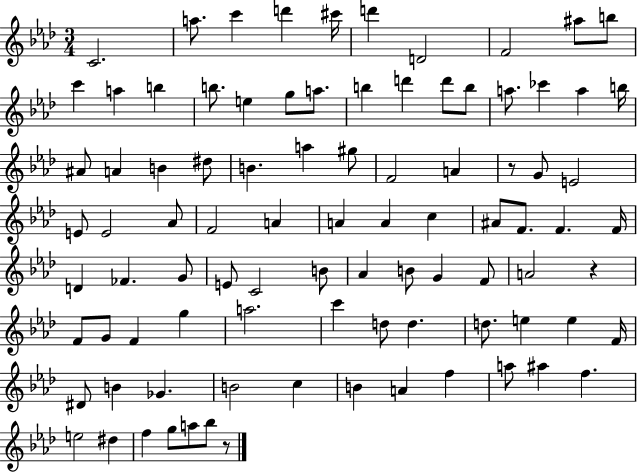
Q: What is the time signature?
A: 3/4